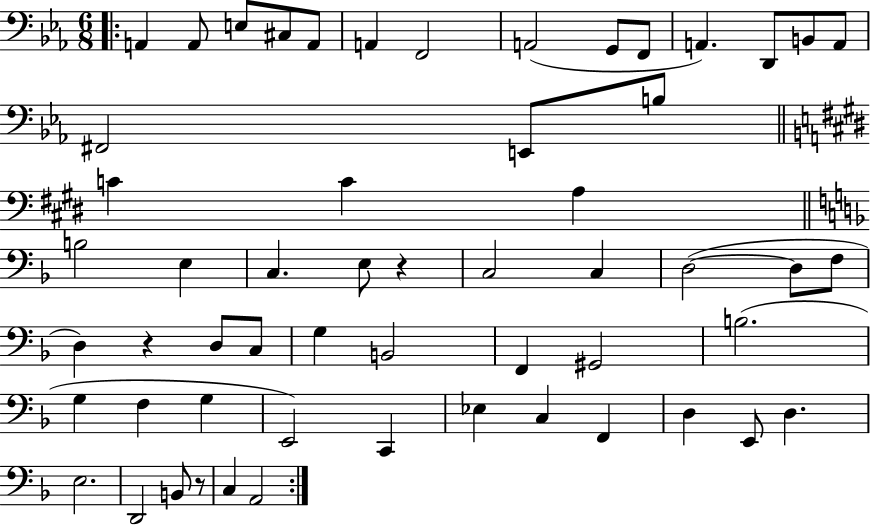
X:1
T:
M:6/8
L:1/8
K:Eb clef=bass
|: =A,,2 =A,, =E, ^C, =A,, | =A,,2 F,,4 | (=A,,4 G,, F,, | =A,,3) D,, =B,, =A,, |
^F,,4 =E,, =B, ||
K:E clef=bass
=C2 =C2 A,2 ||
K:F clef=bass
=B,4 E,2 | C,3 E, z2 | C,4 C,2 | (D,4- D, F, |
D,2) z2 D, C, | G,2 =B,,4 | F,,2 ^G,,4 | (=B,6 |
G,2 F,2 G,2 | E,,4) C,,2 | _E,2 C,2 F,,2 | D,2 E,, D,3 |
E,6 | D,,4 =B,, z | C,2 A,,4 :|